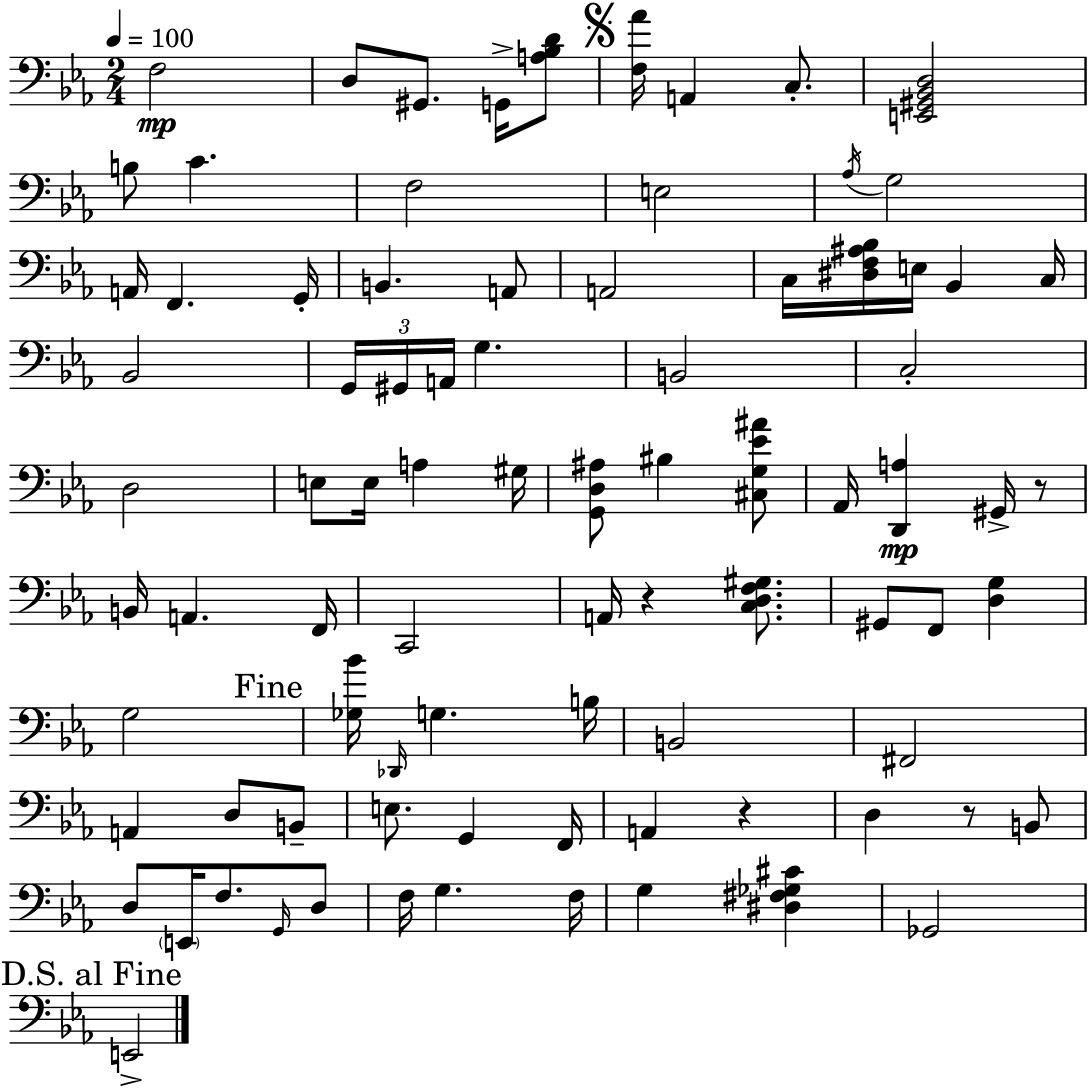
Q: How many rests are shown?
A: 4